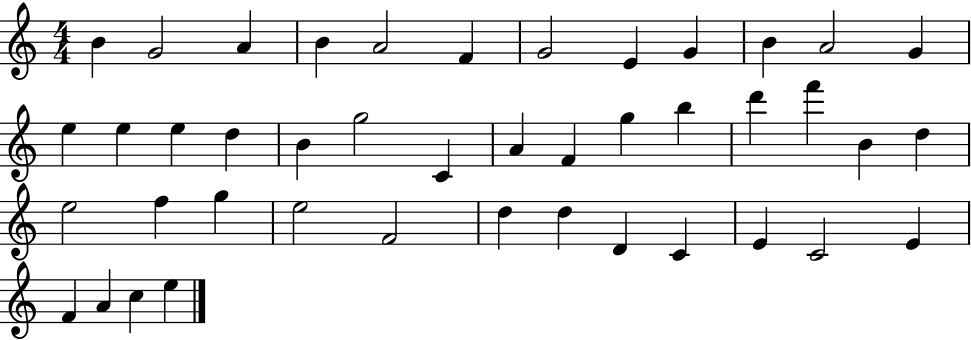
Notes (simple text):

B4/q G4/h A4/q B4/q A4/h F4/q G4/h E4/q G4/q B4/q A4/h G4/q E5/q E5/q E5/q D5/q B4/q G5/h C4/q A4/q F4/q G5/q B5/q D6/q F6/q B4/q D5/q E5/h F5/q G5/q E5/h F4/h D5/q D5/q D4/q C4/q E4/q C4/h E4/q F4/q A4/q C5/q E5/q